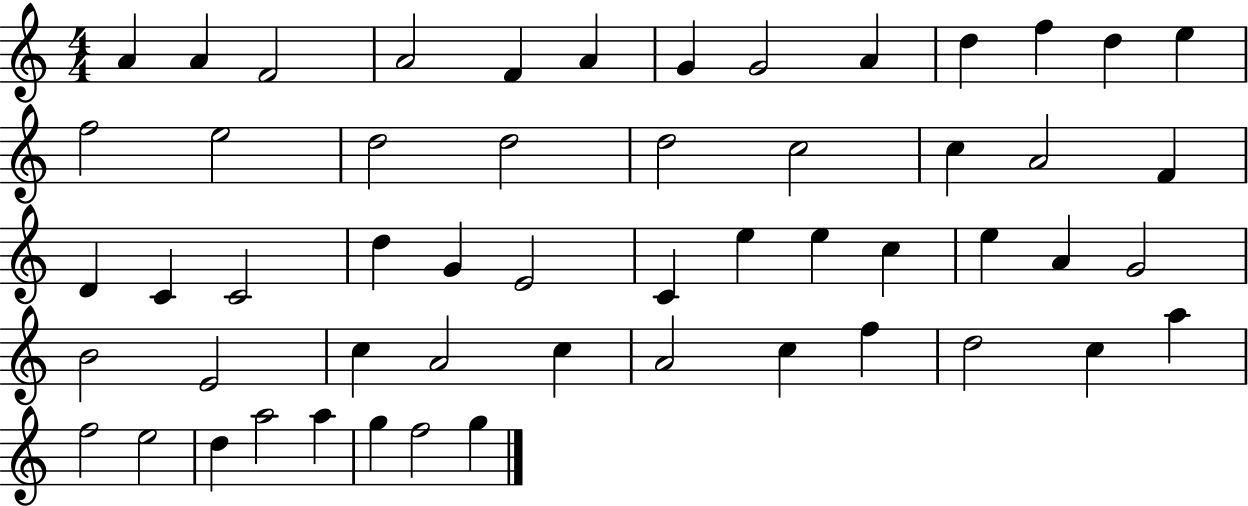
X:1
T:
M:4/4
L:1/8
K:C
A2 A2 F4 | A4 F2 A2 | G2 G4 A2 | d2 f2 d2 e2 |
f4 e4 | d4 d4 | d4 c4 | c2 A4 F2 |
D2 C2 C4 | d2 G2 E4 | C2 e2 e2 c2 | e2 A2 G4 |
B4 E4 | c2 A4 c2 | A4 c2 f2 | d4 c2 a2 |
f4 e4 | d2 a4 a2 | g2 f4 g2 |]